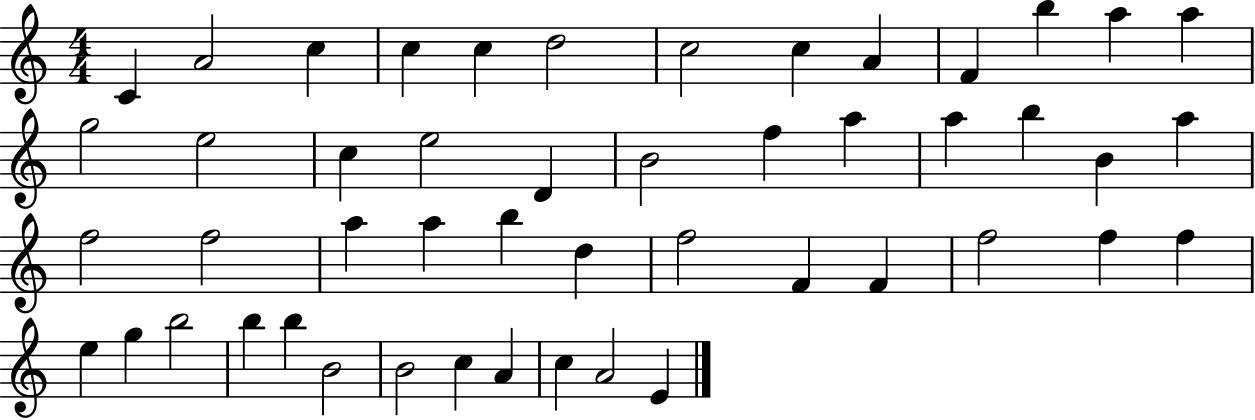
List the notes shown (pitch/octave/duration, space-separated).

C4/q A4/h C5/q C5/q C5/q D5/h C5/h C5/q A4/q F4/q B5/q A5/q A5/q G5/h E5/h C5/q E5/h D4/q B4/h F5/q A5/q A5/q B5/q B4/q A5/q F5/h F5/h A5/q A5/q B5/q D5/q F5/h F4/q F4/q F5/h F5/q F5/q E5/q G5/q B5/h B5/q B5/q B4/h B4/h C5/q A4/q C5/q A4/h E4/q